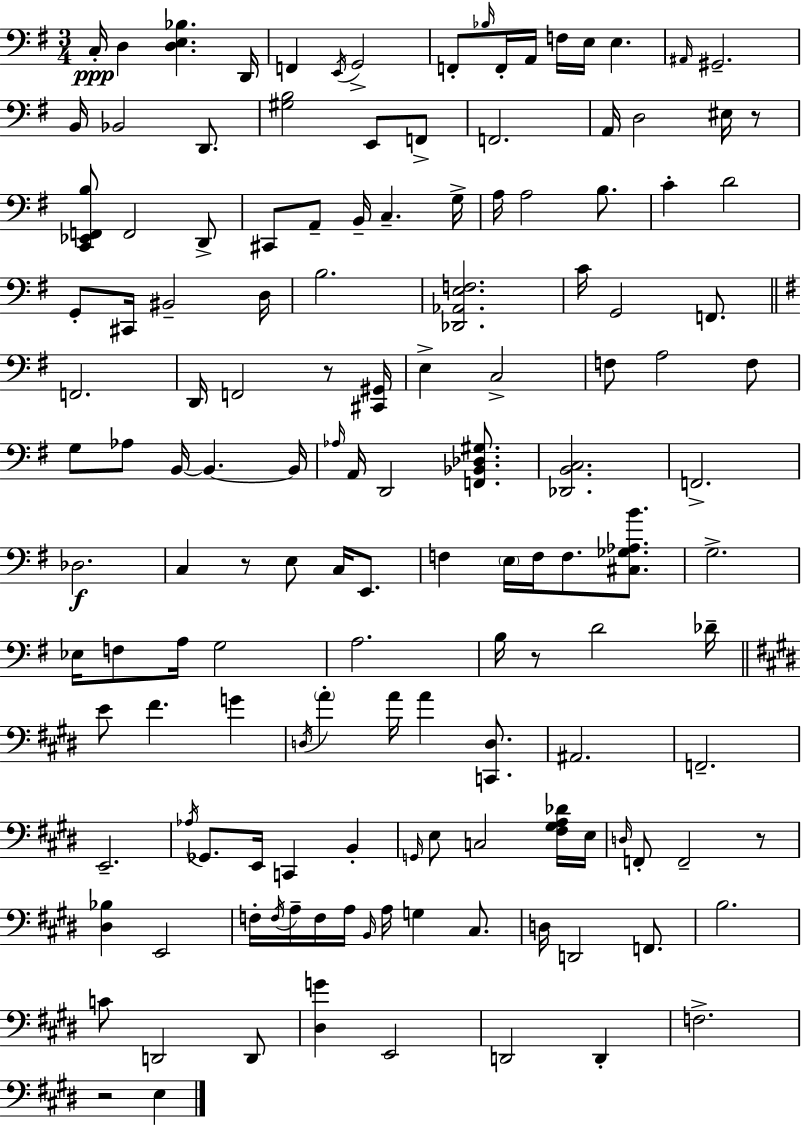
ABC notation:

X:1
T:
M:3/4
L:1/8
K:G clef=bass
!ppp!.C,/2 D,2 [D,E,_B,]3 D,,/2 | =F,,2 {/E,,/2} !accent!G,,4 | .=F,, {_B,/2} .=F,,/2 A,,/2 =F,/2 E,/2 E,3 | {^A,,/2} !tenuto!^G,,6 |
B,,/2 _B,,4 D,,3/2 | [^G,B,]4 E,, !accent!=F,, | =F,,6 | A,,/2 D,4 ^E,/2 z |
[C,,_E,,=F,,B,] =F,,4 !accent!D,, | ^C,, !tenuto!A,, !tenuto!B,,/2 !tenuto!=C,3 !accent!G,/2 | A,/2 A,4 B,3/2 | .C2 D4 |
.G,, ^C,,/2 !tenuto!^B,,4 D,/2 | B,6 | [_D,,_A,,E,=F,]6 | C/2 G,,4 =F,,3/2 ||
K:G clef=bass
=F,,6 | D,,/2 =F,,4 z [^C,,^G,,]/2 | !accent!E,2 !accent!C,4 | =F, A,4 =F, |
G, _A, B,,/2- B,,3- B,,/2 | {_A,/2} =A,,/2 D,,4 [=F,,_B,,_D,^G,]3/2 | [_D,,B,,C,]6 | !accent!=F,,6 |
!f!_D,6 | C,2 z E, C,/2 E,,3/2 | =F,2 E,/2 =F,/2 =F,3/2 [^C,_G,_A,B]3/2 | !accent!G,6 |
_E,/2 =F, A,/2 G,4 | A,6 | B,/2 z D4 !tenuto!_D/2 ||
K:E clef=bass
E F3 =G2 | {/=D,/2} .A2 A/2 A2 [=C,,=D,]3/2 | ^A,,6 | !tenuto!=F,,6 |
!tenuto!E,,6 | {/_A,/2} _G,,3/2 E,,/2 =C,,2 .B,,2 | {=G,,/2} E, =C,4 [F,^G,A,_D]/2 E,/2 | {=D,/2} .=F,, !tenuto!=F,,4 z |
[D,_B,]2 E,,4 | .=F,/2 {/=F,/2} !tenuto!A,/2 =F,/2 A,/2 {B,,/2} A,/2 =G,2 C,3/2 | =D,/2 =D,,4 =F,,3/2 | B,6 |
=C =D,,4 =D,, | [D,=G]2 E,,4 | =D,,4 .=D,,2 | !accent!=F,6 |
z4 E,2 |]